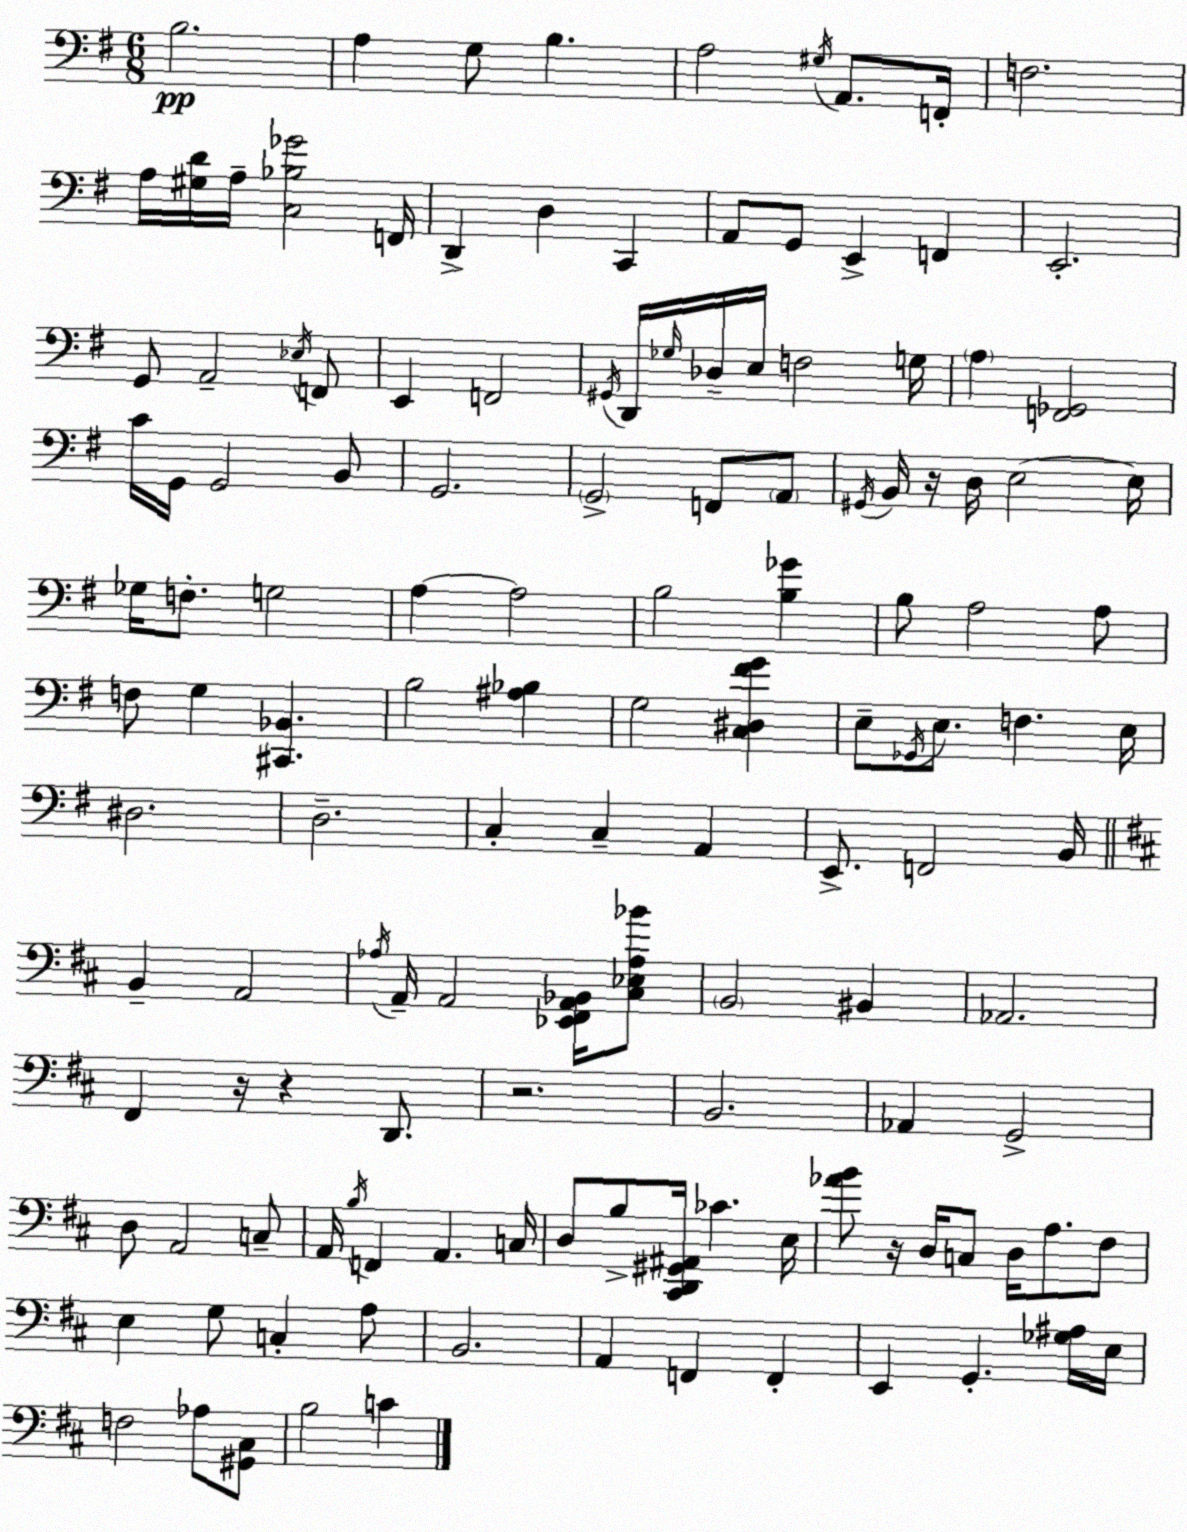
X:1
T:
M:6/8
L:1/8
K:Em clef=bass
!pp!B,6 | A,2 G, B,3 | A,4 {/^G,/2} A,,3/2 .=F,,/2 | =F,6 |
A,/2 [^G,D]/2 !tenuto!A,/2 [C,_B,_G]4 =F,,/2 | !accent!D,,2 D,2 C,,2 | A,, G,, !accent!E,,2 =F,,2 | .E,,6 |
G,, !tenuto!A,,4 {/_E,/2} =F,, | E,,2 =F,,4 | {/^G,,/2} D,,/2 {_G,/2} !tenuto!_D,/2 E,/2 =F,4 =G,/2 | A,2 [=F,,_G,,]4 |
C/2 G,,/2 G,,4 B,, | G,,6 | !accent!G,,4 =F,, A,, | {/^G,,/2} B,,/2 z/2 D,/2 E,4- E,/2 |
_G,/2 .=F,3/2 =G,4 | A,2- A,4 | B,4 [B,_G]2 | B, A,4 A, |
=F, G,2 [^C,,_B,,]3 | B,4 [^A,_B,]2 | G,4 [C,^D,FG]2 | !tenuto!E, {/_G,,/2} E,3/2 =F,3 E,/2 |
^D,6 | !tenuto!D,6 | .C,2 !tenuto!C,2 A,,2 | !accent!E,,3/2 =F,,4 B,,/2 ||
K:D clef=bass
!tenuto!B,,2 A,,4 | {/_A,/2} !tenuto!=A,,/2 =A,,4 [_E,,F,,=A,,_B,,]/2 [C,_E,_A,_B] | B,,4 ^B,,2 | _A,,6 |
F,,2 z/2 z2 D,,3/2 | z6 | B,,6 | _A,,2 !accent!G,,4 |
D, A,,4 !tenuto!=C, | A,,/2 {/B,/2} =F,,2 A,,3 =C,/2 | D, !accent!B, [C,,D,,^G,,^A,,]/2 _C3 E,/2 | [_AB] z/2 D,/2 =C, D,/2 =A,3/2 F, |
E,2 G, .=C,2 A, | B,,6 | A,,2 =F,,2 .=F,,2 | E,,2 .G,,3 [_G,^A,]/2 E,/2 |
=F,4 _A, [^G,,C,] | B,4 =C2 |]